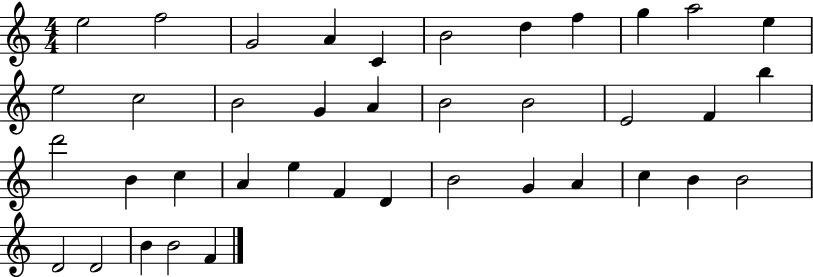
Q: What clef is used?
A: treble